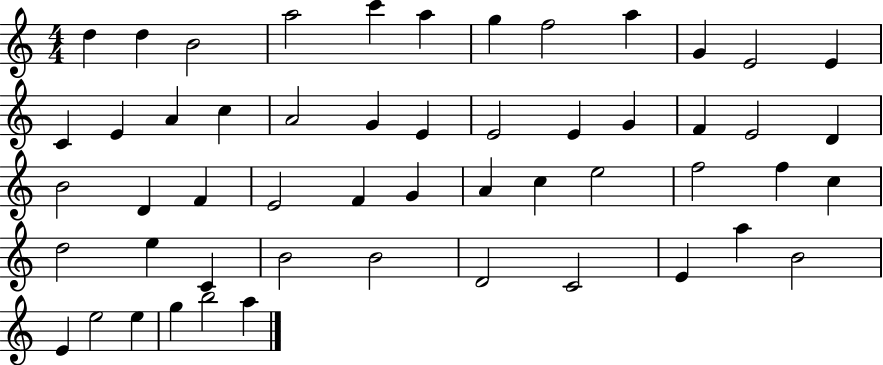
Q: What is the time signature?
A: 4/4